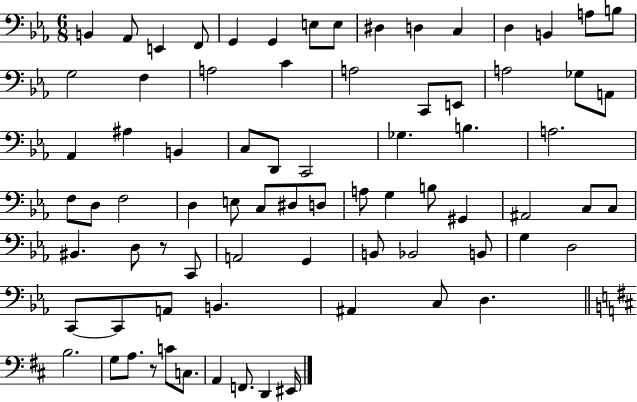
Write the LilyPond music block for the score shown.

{
  \clef bass
  \numericTimeSignature
  \time 6/8
  \key ees \major
  b,4 aes,8 e,4 f,8 | g,4 g,4 e8 e8 | dis4 d4 c4 | d4 b,4 a8 b8 | \break g2 f4 | a2 c'4 | a2 c,8 e,8 | a2 ges8 a,8 | \break aes,4 ais4 b,4 | c8 d,8 c,2 | ges4. b4. | a2. | \break f8 d8 f2 | d4 e8 c8 dis8 d8 | a8 g4 b8 gis,4 | ais,2 c8 c8 | \break bis,4. d8 r8 c,8 | a,2 g,4 | b,8 bes,2 b,8 | g4 d2 | \break c,8~ c,8 a,8 b,4. | ais,4 c8 d4. | \bar "||" \break \key d \major b2. | g8 a8. r8 c'8 c8. | a,4 f,8. d,4 eis,16 | \bar "|."
}